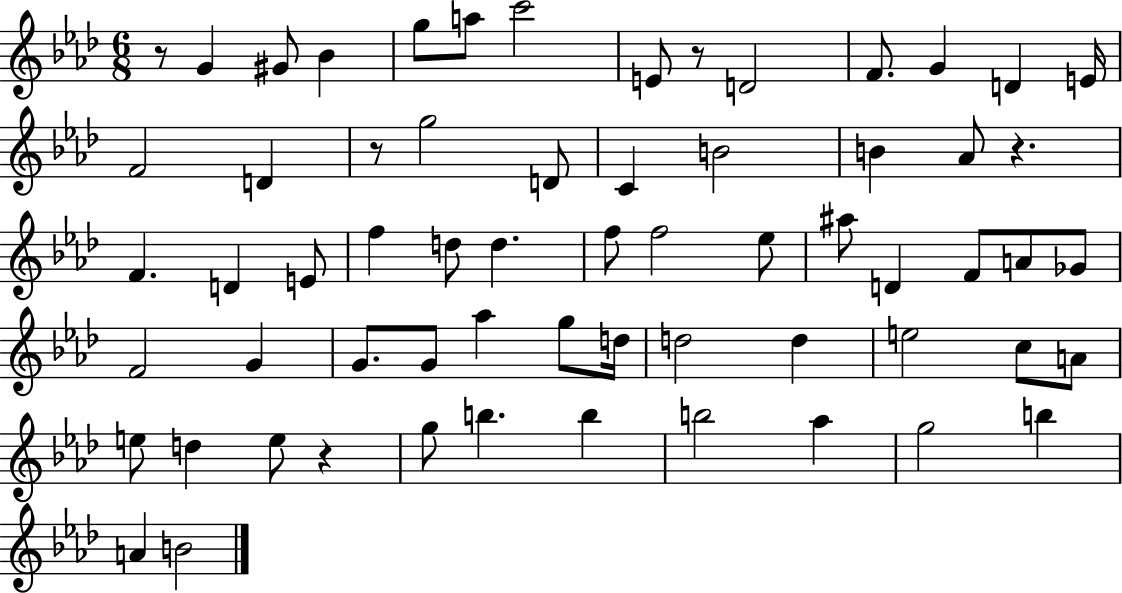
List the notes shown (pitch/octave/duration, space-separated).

R/e G4/q G#4/e Bb4/q G5/e A5/e C6/h E4/e R/e D4/h F4/e. G4/q D4/q E4/s F4/h D4/q R/e G5/h D4/e C4/q B4/h B4/q Ab4/e R/q. F4/q. D4/q E4/e F5/q D5/e D5/q. F5/e F5/h Eb5/e A#5/e D4/q F4/e A4/e Gb4/e F4/h G4/q G4/e. G4/e Ab5/q G5/e D5/s D5/h D5/q E5/h C5/e A4/e E5/e D5/q E5/e R/q G5/e B5/q. B5/q B5/h Ab5/q G5/h B5/q A4/q B4/h